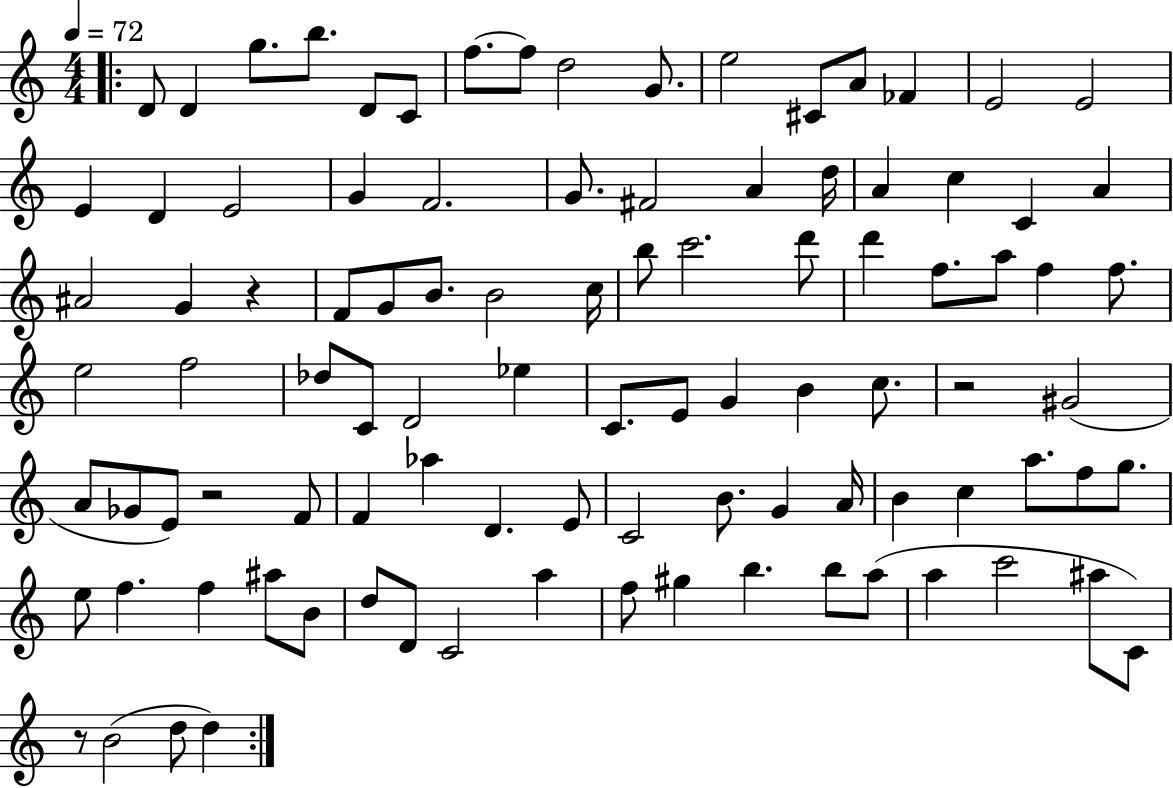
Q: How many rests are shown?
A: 4